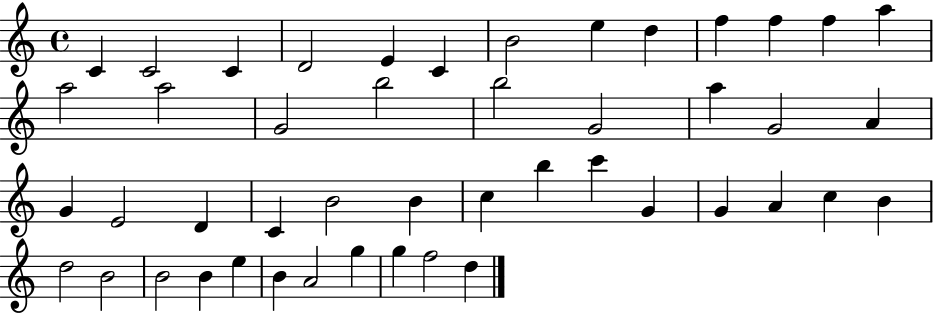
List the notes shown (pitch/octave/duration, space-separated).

C4/q C4/h C4/q D4/h E4/q C4/q B4/h E5/q D5/q F5/q F5/q F5/q A5/q A5/h A5/h G4/h B5/h B5/h G4/h A5/q G4/h A4/q G4/q E4/h D4/q C4/q B4/h B4/q C5/q B5/q C6/q G4/q G4/q A4/q C5/q B4/q D5/h B4/h B4/h B4/q E5/q B4/q A4/h G5/q G5/q F5/h D5/q